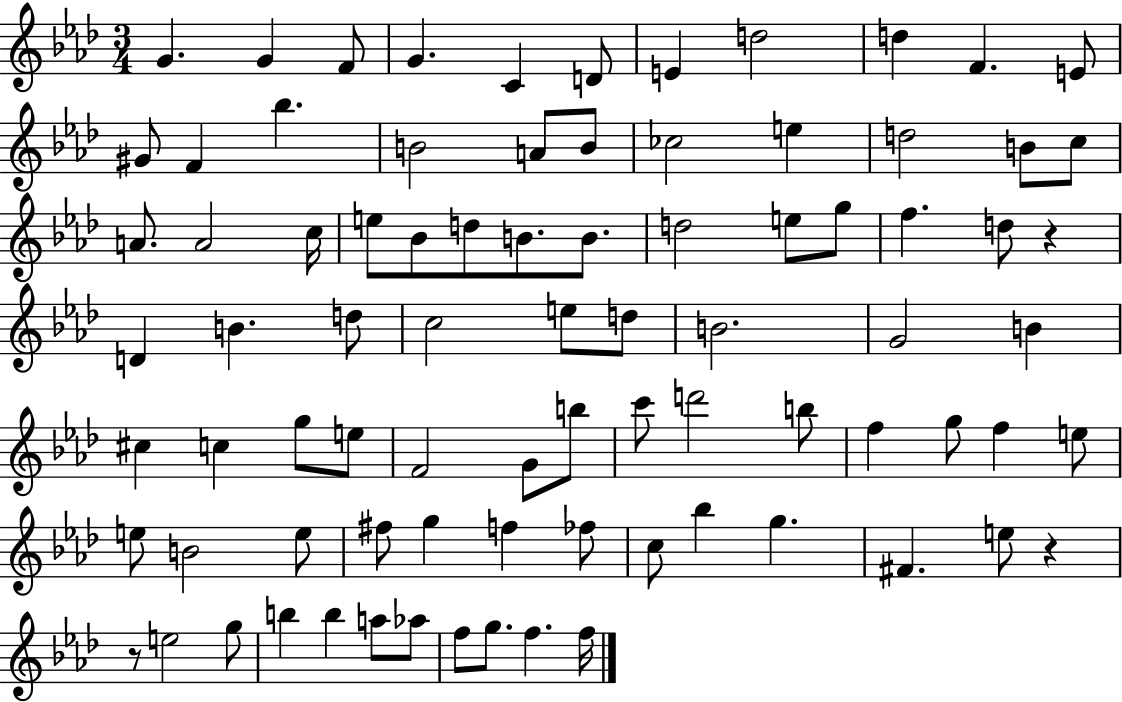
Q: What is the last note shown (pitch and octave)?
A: F5